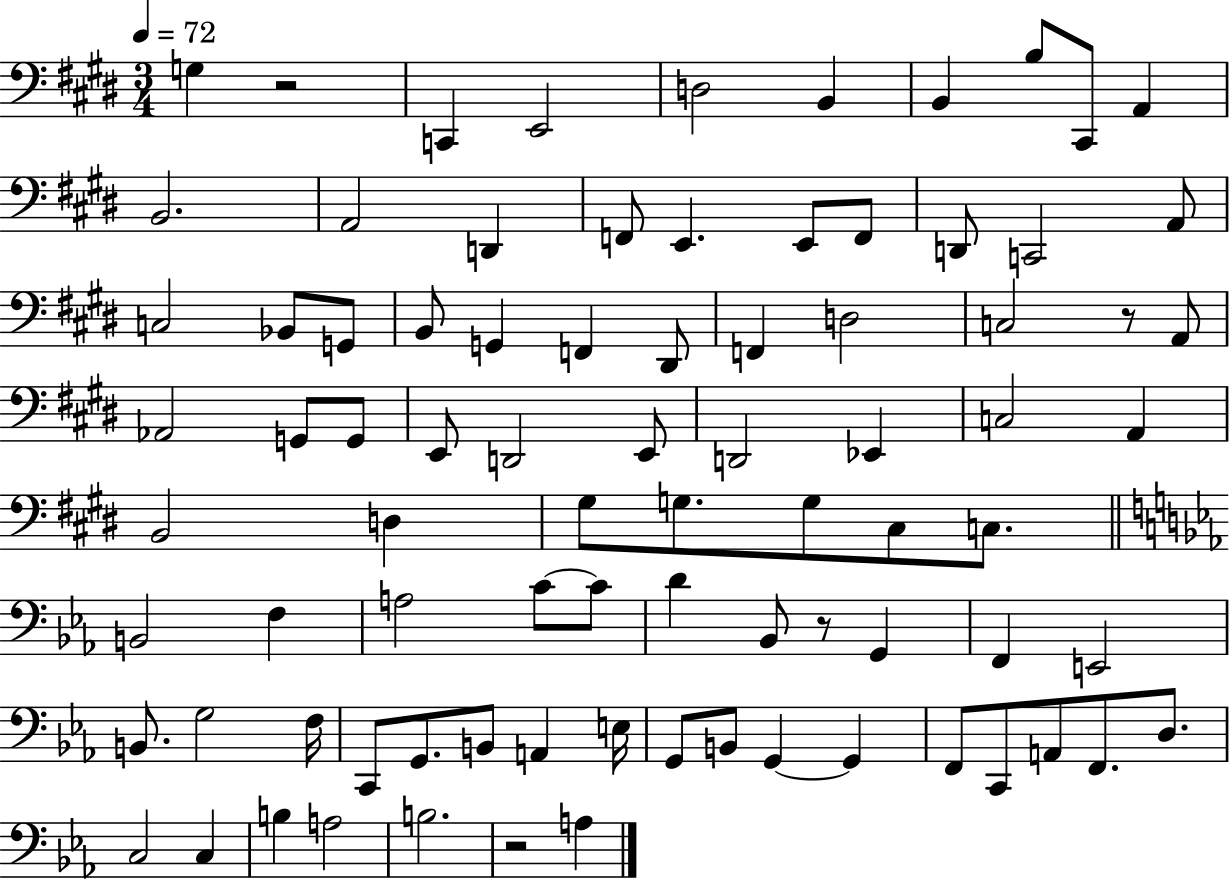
G3/q R/h C2/q E2/h D3/h B2/q B2/q B3/e C#2/e A2/q B2/h. A2/h D2/q F2/e E2/q. E2/e F2/e D2/e C2/h A2/e C3/h Bb2/e G2/e B2/e G2/q F2/q D#2/e F2/q D3/h C3/h R/e A2/e Ab2/h G2/e G2/e E2/e D2/h E2/e D2/h Eb2/q C3/h A2/q B2/h D3/q G#3/e G3/e. G3/e C#3/e C3/e. B2/h F3/q A3/h C4/e C4/e D4/q Bb2/e R/e G2/q F2/q E2/h B2/e. G3/h F3/s C2/e G2/e. B2/e A2/q E3/s G2/e B2/e G2/q G2/q F2/e C2/e A2/e F2/e. D3/e. C3/h C3/q B3/q A3/h B3/h. R/h A3/q